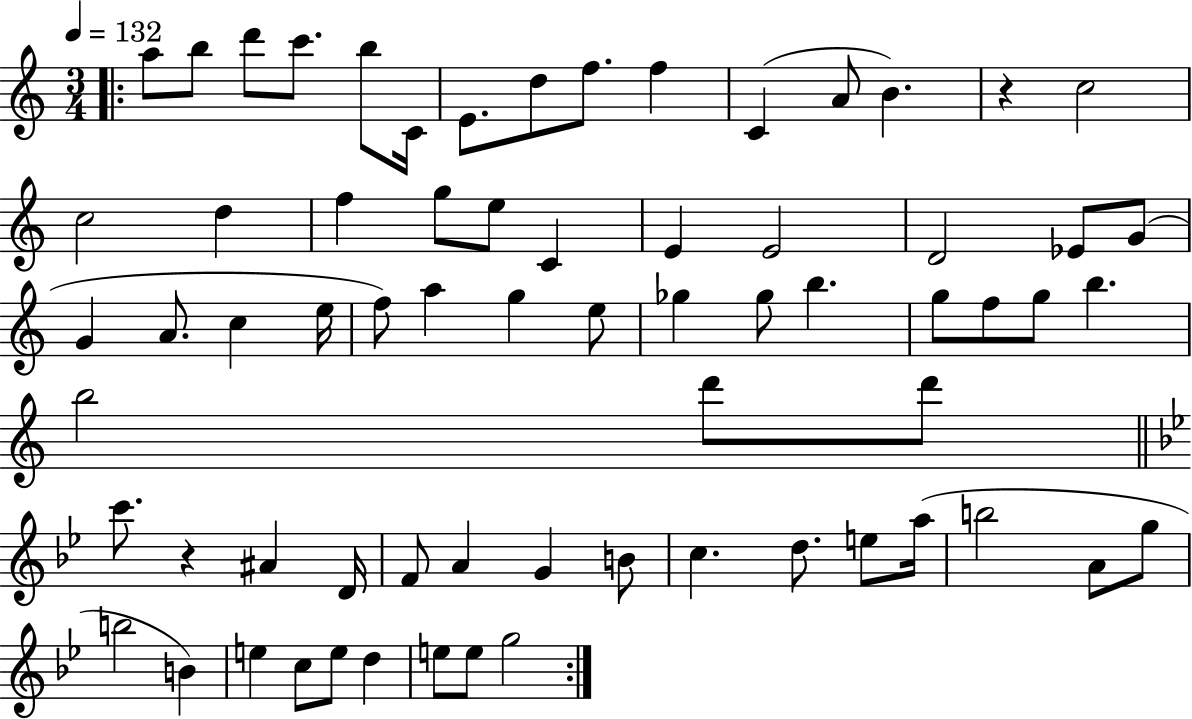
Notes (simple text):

A5/e B5/e D6/e C6/e. B5/e C4/s E4/e. D5/e F5/e. F5/q C4/q A4/e B4/q. R/q C5/h C5/h D5/q F5/q G5/e E5/e C4/q E4/q E4/h D4/h Eb4/e G4/e G4/q A4/e. C5/q E5/s F5/e A5/q G5/q E5/e Gb5/q Gb5/e B5/q. G5/e F5/e G5/e B5/q. B5/h D6/e D6/e C6/e. R/q A#4/q D4/s F4/e A4/q G4/q B4/e C5/q. D5/e. E5/e A5/s B5/h A4/e G5/e B5/h B4/q E5/q C5/e E5/e D5/q E5/e E5/e G5/h